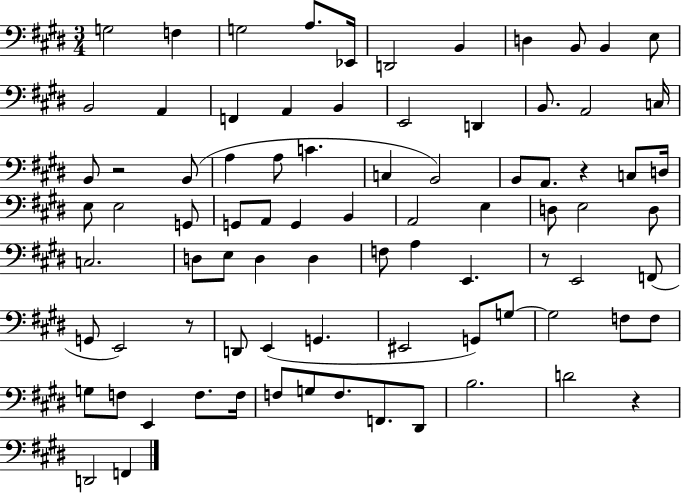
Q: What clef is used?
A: bass